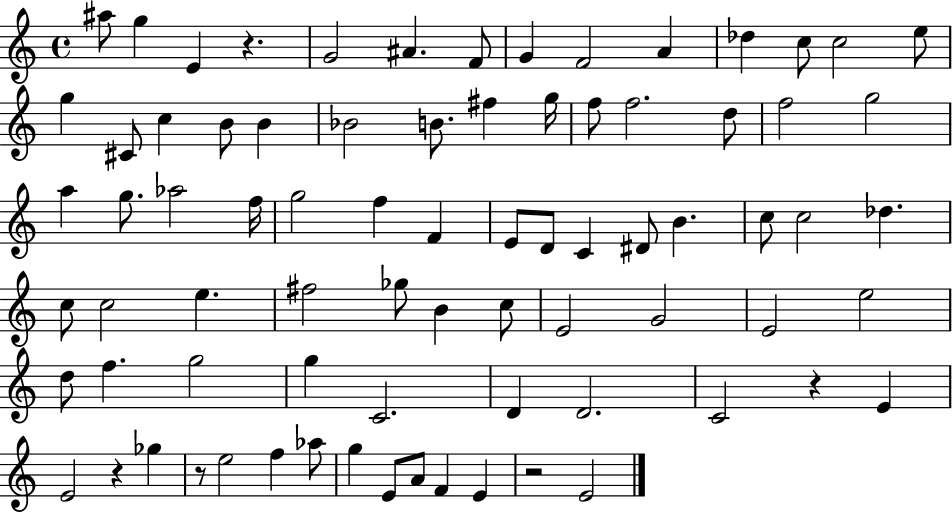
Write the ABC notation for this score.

X:1
T:
M:C
L:1/8
K:C
^a g2 E2 z3 | G4 ^A3 F | G2 F4 A2 | _d2 c c4 e |
g2 ^C =c2 B B2 | _B4 =B3/2 ^f2 g/2 | f f6 d | f4 g4 |
a2 g3/2 _a4 f/2 | g4 f2 F2 | E D C2 ^D B3 | c c4 _d3 |
c c4 e3 | ^f4 _g B2 c | E4 G4 | E4 e4 |
d f3 g4 | g2 C6 | D2 D6 | C4 z2 E2 |
E4 z2 _g2 | z e4 f2 _a | g2 E A F2 E2 | z4 E4 |]